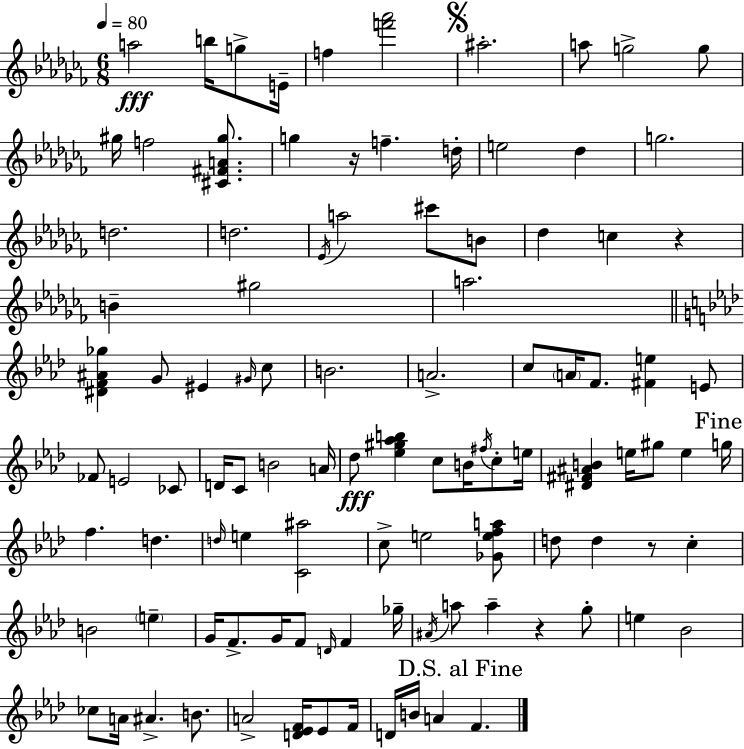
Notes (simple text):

A5/h B5/s G5/e E4/s F5/q [F6,Ab6]/h A#5/h. A5/e G5/h G5/e G#5/s F5/h [C#4,F#4,A4,G#5]/e. G5/q R/s F5/q. D5/s E5/h Db5/q G5/h. D5/h. D5/h. {Eb4/s} A5/h C#6/e B4/e Db5/q C5/q R/q B4/q G#5/h A5/h. [D#4,F4,A#4,Gb5]/q G4/e E#4/q {G#4/s} C5/e B4/h. A4/h. C5/e A4/s F4/e. [F#4,E5]/q E4/e Fb4/e E4/h Cb4/e D4/s C4/e B4/h A4/s Db5/e [Eb5,G#5,Ab5,B5]/q C5/e B4/s {F#5/s} C5/e E5/s [D#4,F#4,A#4,B4]/q E5/s G#5/e E5/q G5/s F5/q. D5/q. {D5/s} E5/q [C4,A#5]/h C5/e E5/h [Gb4,E5,F5,A5]/e D5/e D5/q R/e C5/q B4/h E5/q G4/s F4/e. G4/s F4/e {D4/s} F4/q Gb5/s {A#4/s} A5/e A5/q R/q G5/e E5/q Bb4/h Cb5/e A4/s A#4/q. B4/e. A4/h [D4,Eb4,F4]/s Eb4/e F4/s D4/s B4/s A4/q F4/q.